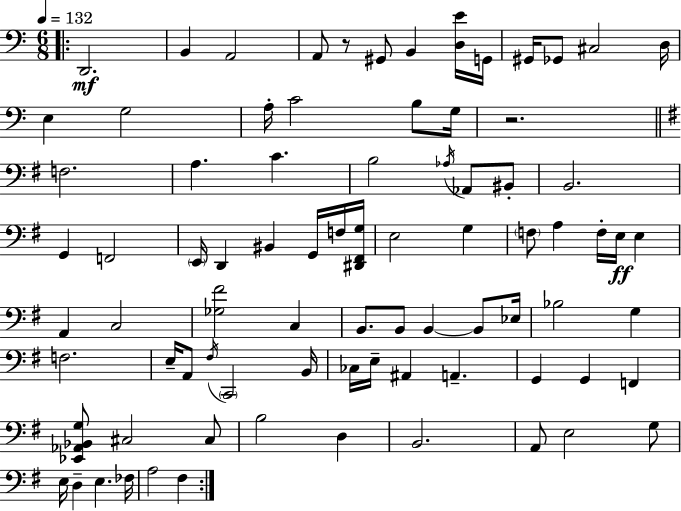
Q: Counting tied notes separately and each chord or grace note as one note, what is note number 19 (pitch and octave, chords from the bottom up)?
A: F3